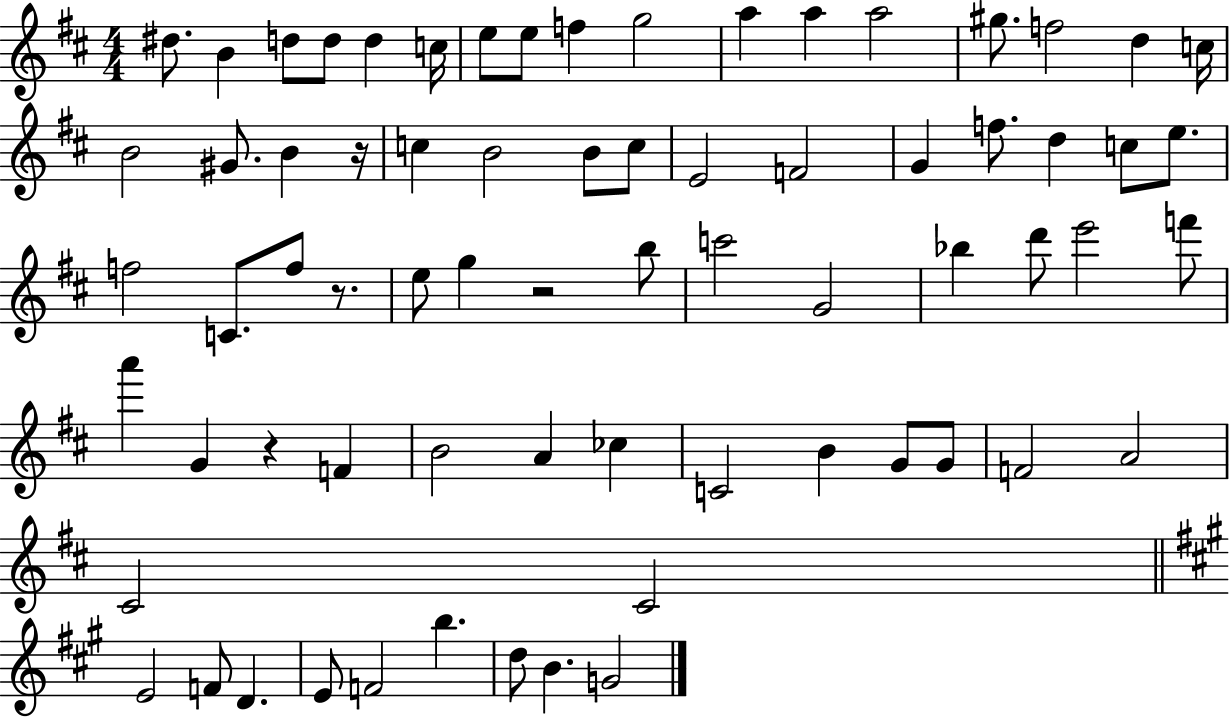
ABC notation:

X:1
T:
M:4/4
L:1/8
K:D
^d3/2 B2 =d =d =d2 =c/2 | e e =f2 g4 | a2 a2 a4 | ^g3/2 =f4 d2 =c/2 |
B4 ^G3/2 B2 z/2 | =c2 B4 B =c | E4 =F4 | G2 =f3/2 d2 =c e3/2 |
=f4 =C3/2 =f z3/2 | e g2 z4 b | =c'4 G4 | _b2 d' e'4 =f' |
a'2 G2 z2 =F2 | B4 A2 _c2 | =C4 B2 G G | =F4 A4 |
C4 C4 ||
K:A
E4 =F D3 | E =F4 b3 | d B3 =G4 |]